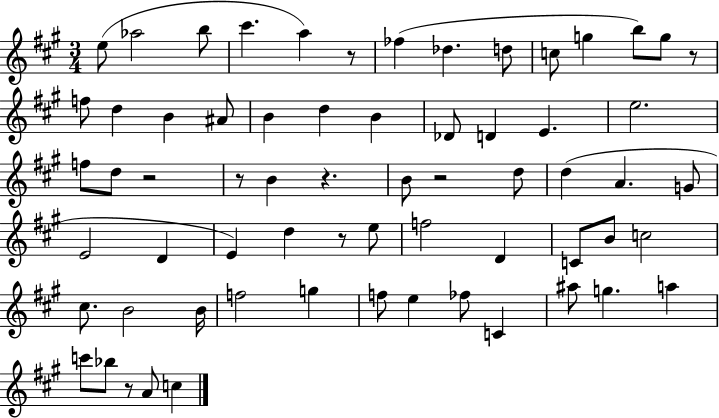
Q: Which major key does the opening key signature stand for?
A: A major